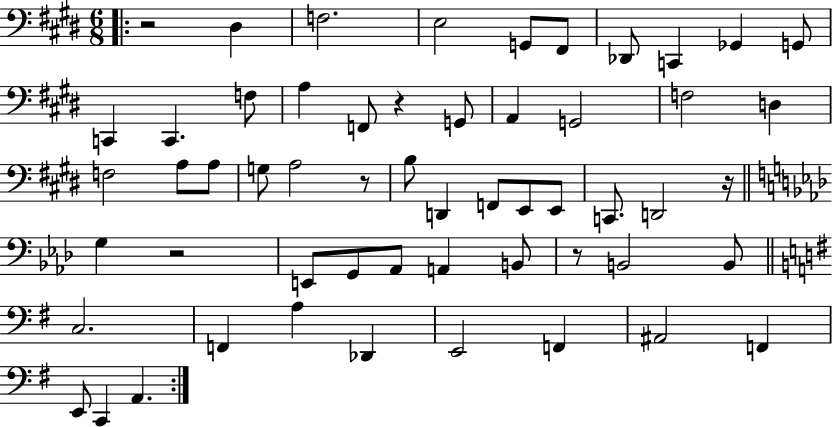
R/h D#3/q F3/h. E3/h G2/e F#2/e Db2/e C2/q Gb2/q G2/e C2/q C2/q. F3/e A3/q F2/e R/q G2/e A2/q G2/h F3/h D3/q F3/h A3/e A3/e G3/e A3/h R/e B3/e D2/q F2/e E2/e E2/e C2/e. D2/h R/s G3/q R/h E2/e G2/e Ab2/e A2/q B2/e R/e B2/h B2/e C3/h. F2/q A3/q Db2/q E2/h F2/q A#2/h F2/q E2/e C2/q A2/q.